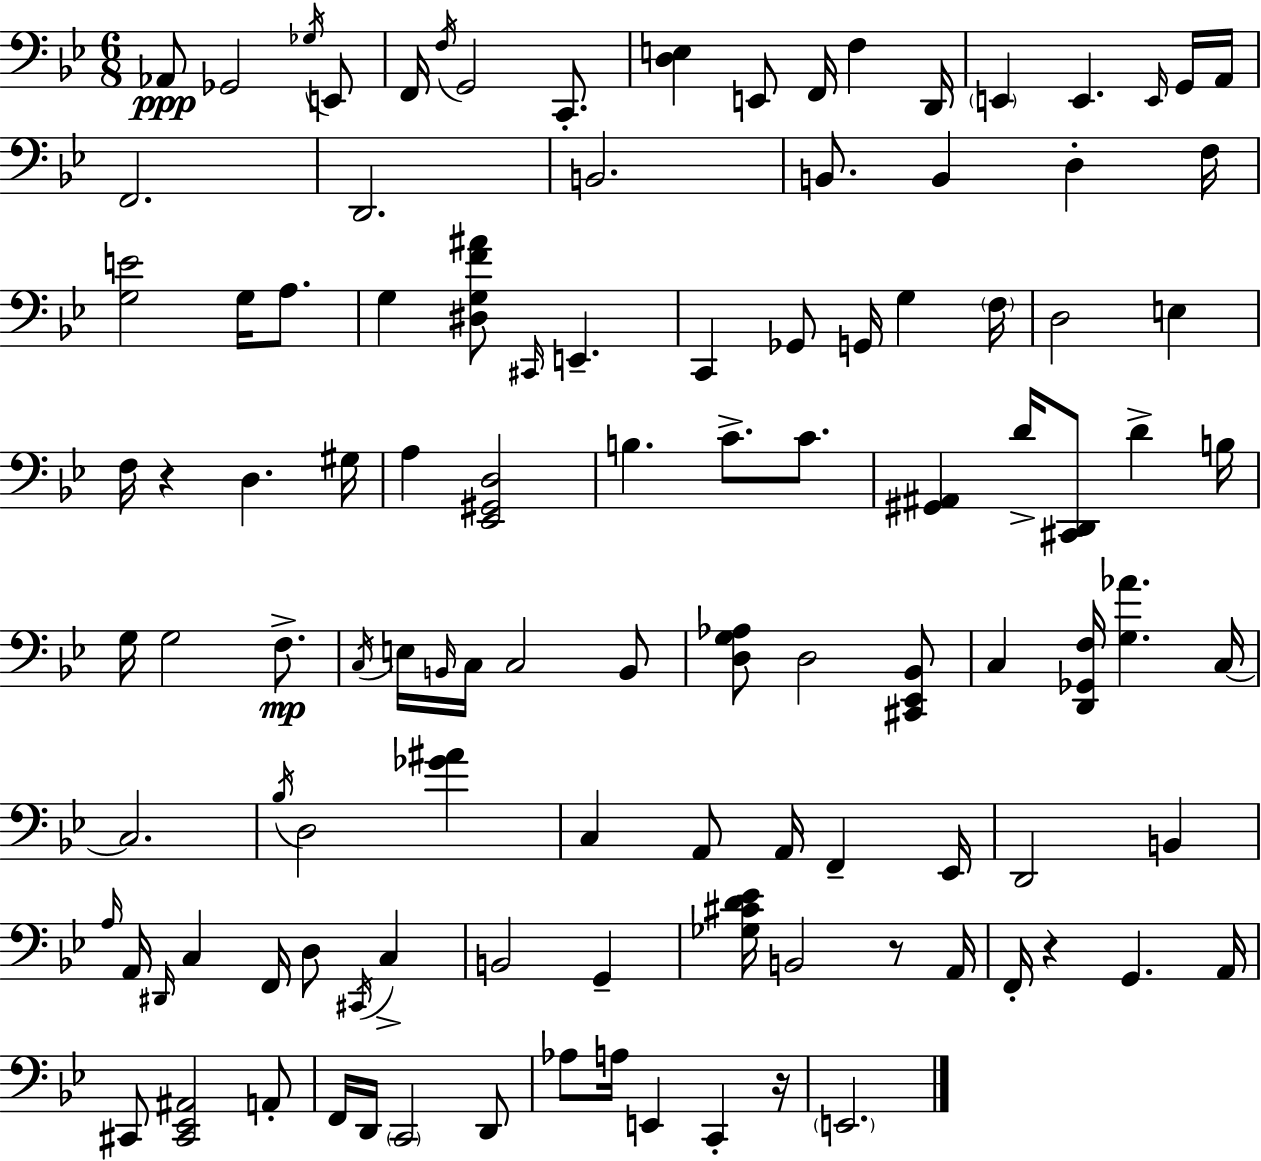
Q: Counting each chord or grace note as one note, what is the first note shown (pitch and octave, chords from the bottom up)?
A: Ab2